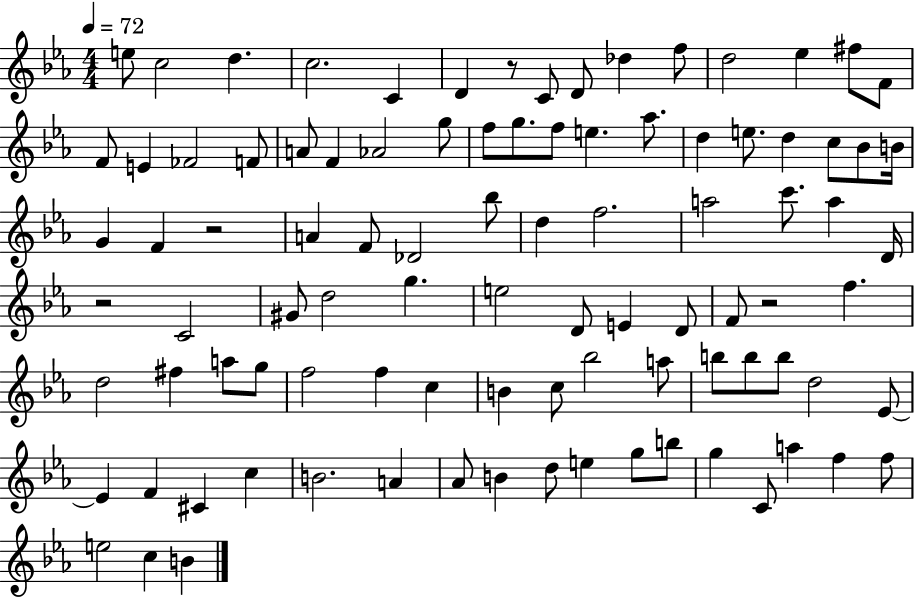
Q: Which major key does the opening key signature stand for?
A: Eb major